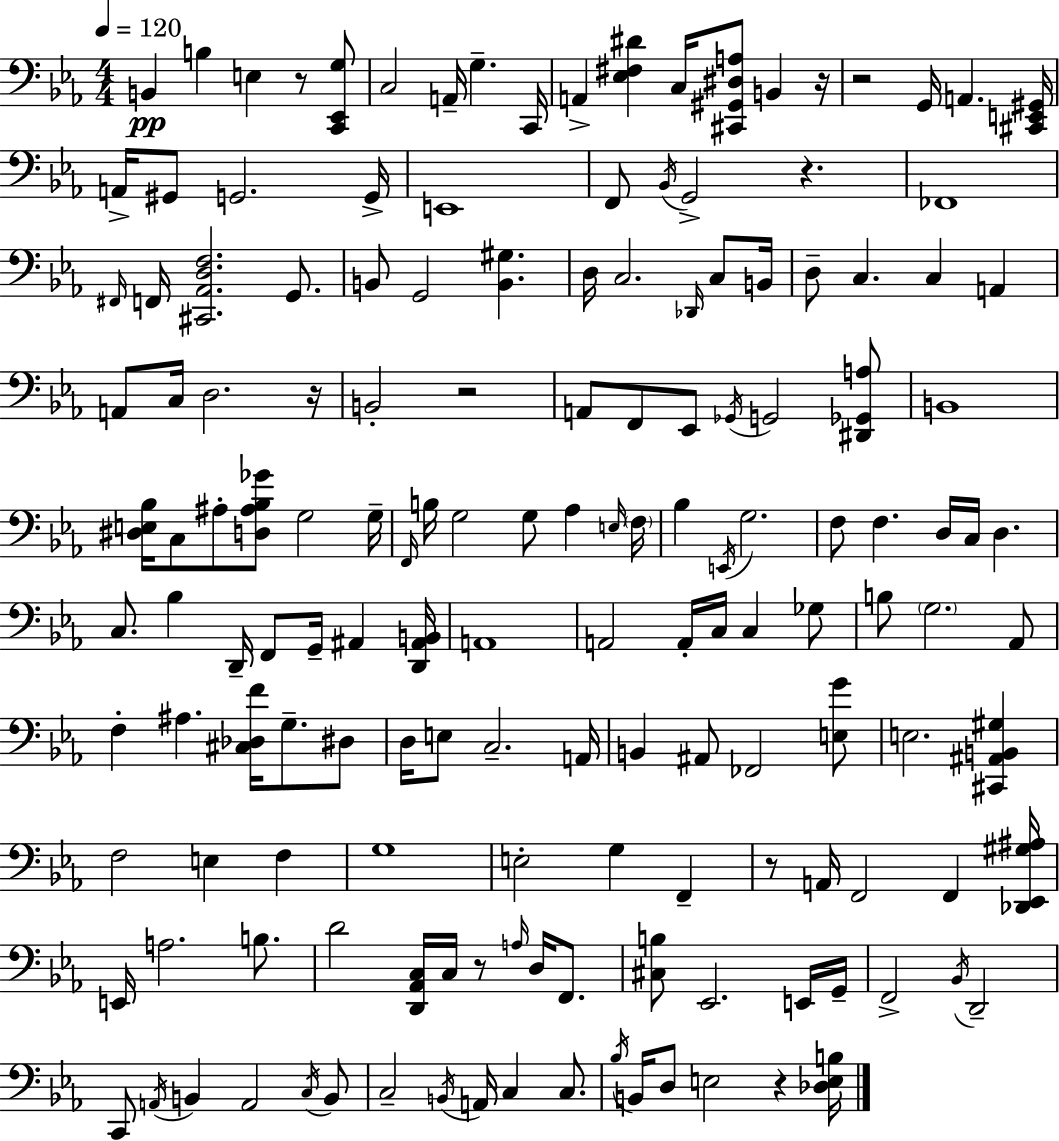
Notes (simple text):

B2/q B3/q E3/q R/e [C2,Eb2,G3]/e C3/h A2/s G3/q. C2/s A2/q [Eb3,F#3,D#4]/q C3/s [C#2,G#2,D#3,A3]/e B2/q R/s R/h G2/s A2/q. [C#2,E2,G#2]/s A2/s G#2/e G2/h. G2/s E2/w F2/e {Bb2/s} G2/h R/q. Fb2/w {F#2/s} F2/s [C#2,Ab2,D3,F3]/h. G2/e. B2/e G2/h [B2,G#3]/q. D3/s C3/h. {Db2/s} C3/e B2/s D3/e C3/q. C3/q A2/q A2/e C3/s D3/h. R/s B2/h R/h A2/e F2/e Eb2/e {Gb2/s} G2/h [D#2,Gb2,A3]/e B2/w [D#3,E3,Bb3]/s C3/e A#3/e [D3,A#3,Bb3,Gb4]/e G3/h G3/s {F2/s} B3/s G3/h G3/e Ab3/q {E3/s} F3/s Bb3/q {E2/s} G3/h. F3/e F3/q. D3/s C3/s D3/q. C3/e. Bb3/q D2/s F2/e G2/s A#2/q [D2,A#2,B2]/s A2/w A2/h A2/s C3/s C3/q Gb3/e B3/e G3/h. Ab2/e F3/q A#3/q. [C#3,Db3,F4]/s G3/e. D#3/e D3/s E3/e C3/h. A2/s B2/q A#2/e Fb2/h [E3,G4]/e E3/h. [C#2,A#2,B2,G#3]/q F3/h E3/q F3/q G3/w E3/h G3/q F2/q R/e A2/s F2/h F2/q [Db2,Eb2,G#3,A#3]/s E2/s A3/h. B3/e. D4/h [D2,Ab2,C3]/s C3/s R/e {A3/s} D3/s F2/e. [C#3,B3]/e Eb2/h. E2/s G2/s F2/h {Bb2/s} D2/h C2/e {A2/s} B2/q A2/h {C3/s} B2/e C3/h {B2/s} A2/s C3/q C3/e. {Bb3/s} B2/s D3/e E3/h R/q [Db3,E3,B3]/s